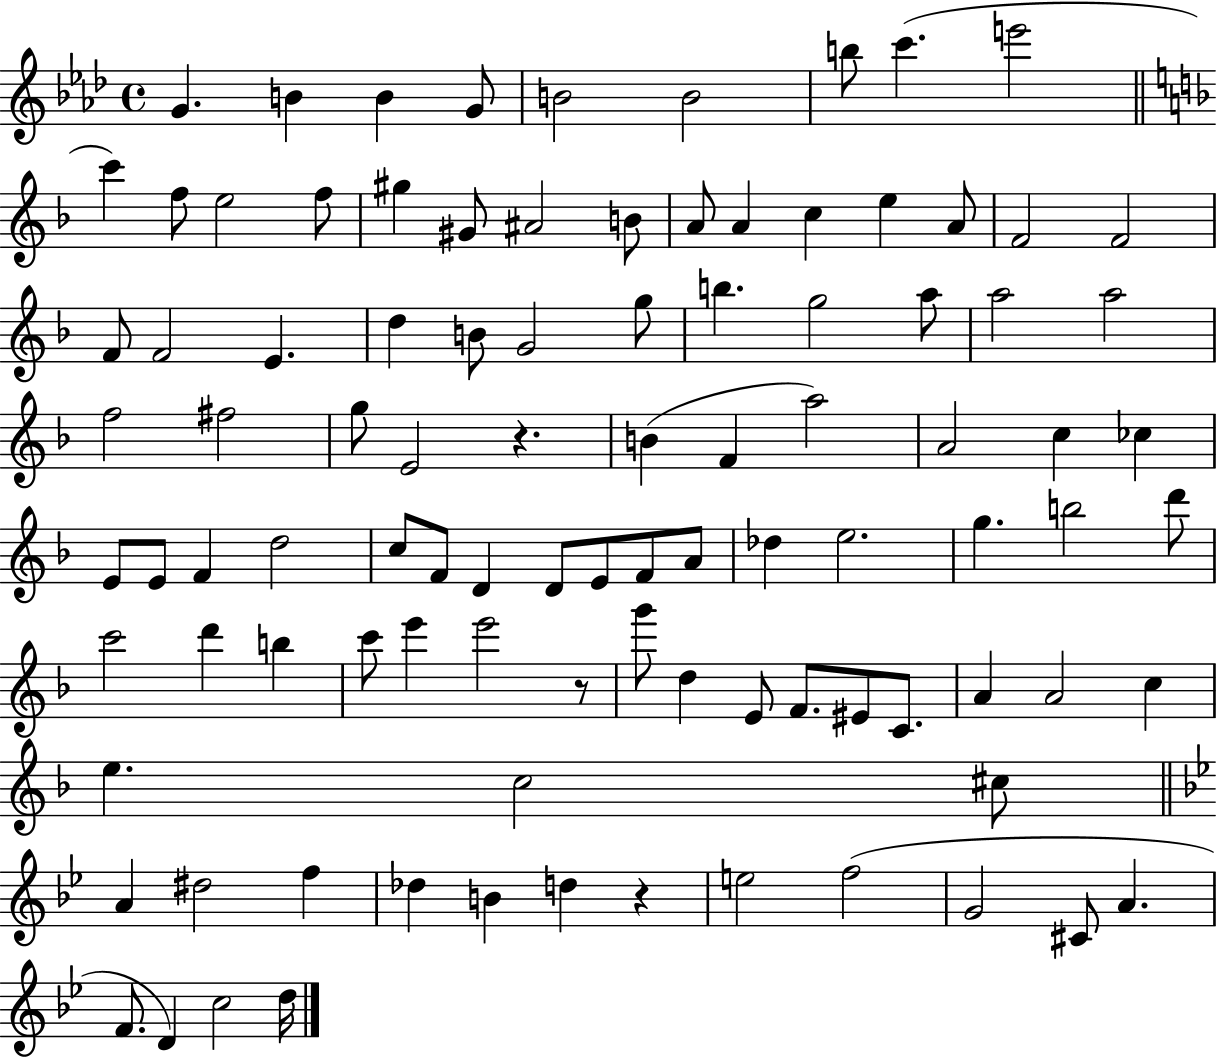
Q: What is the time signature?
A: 4/4